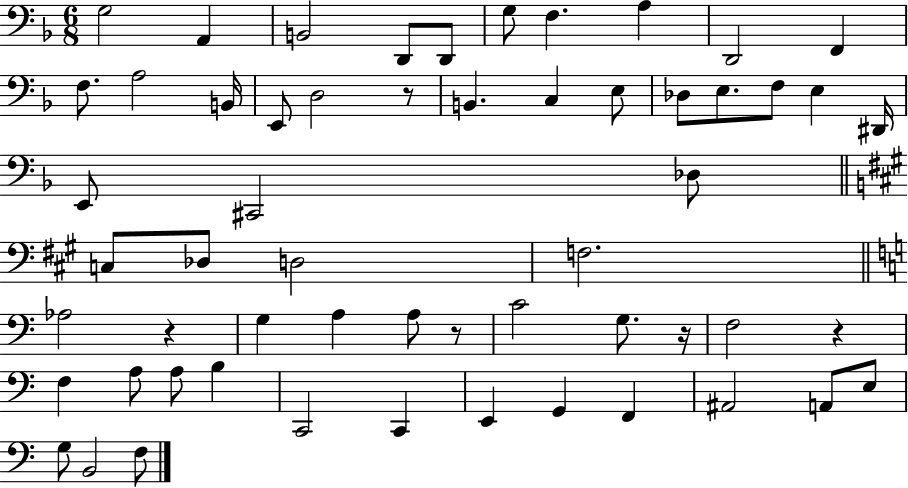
X:1
T:
M:6/8
L:1/8
K:F clef=bass
G,4 A,,2 | =B,,4 D,, D,, | G, F,3 A,2 | D,,4 F,,2 |
F,3/2 A,4 =B,,/2 | E,, D,4 z | =B,,3 C,2 E, | _D, E,3/2 F, E,2 ^D,,/2 |
E,, ^C,,4 _D, ||
K:A clef=bass
=C, _D, =D,4 | =F,6 ||
K:Am clef=bass
_A,4 z2 | G,2 A,2 A, z | C4 G,3/2 z/2 | F,4 z2 |
F,2 A, A, B,2 | C,,4 C,,2 | E,,2 G,,2 F,,2 | ^A,,4 =A,, E, |
G, B,,4 F, |]